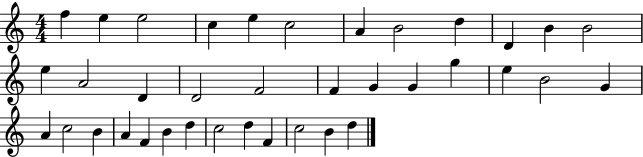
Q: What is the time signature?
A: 4/4